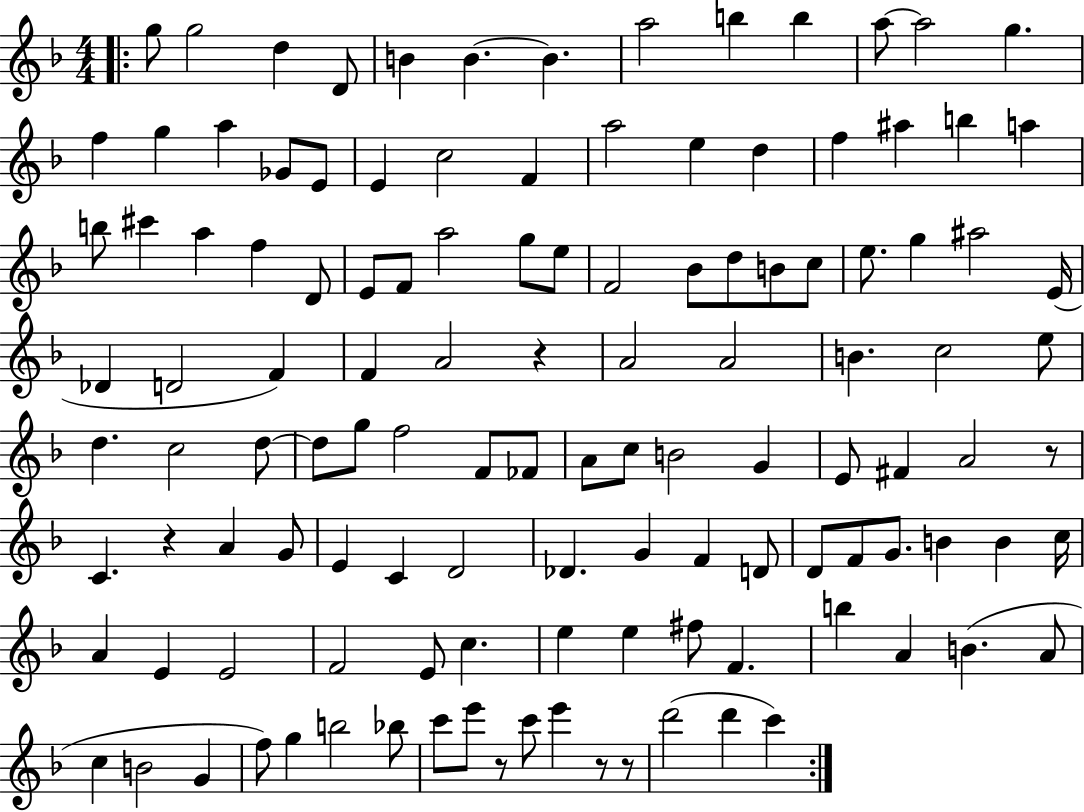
G5/e G5/h D5/q D4/e B4/q B4/q. B4/q. A5/h B5/q B5/q A5/e A5/h G5/q. F5/q G5/q A5/q Gb4/e E4/e E4/q C5/h F4/q A5/h E5/q D5/q F5/q A#5/q B5/q A5/q B5/e C#6/q A5/q F5/q D4/e E4/e F4/e A5/h G5/e E5/e F4/h Bb4/e D5/e B4/e C5/e E5/e. G5/q A#5/h E4/s Db4/q D4/h F4/q F4/q A4/h R/q A4/h A4/h B4/q. C5/h E5/e D5/q. C5/h D5/e D5/e G5/e F5/h F4/e Fb4/e A4/e C5/e B4/h G4/q E4/e F#4/q A4/h R/e C4/q. R/q A4/q G4/e E4/q C4/q D4/h Db4/q. G4/q F4/q D4/e D4/e F4/e G4/e. B4/q B4/q C5/s A4/q E4/q E4/h F4/h E4/e C5/q. E5/q E5/q F#5/e F4/q. B5/q A4/q B4/q. A4/e C5/q B4/h G4/q F5/e G5/q B5/h Bb5/e C6/e E6/e R/e C6/e E6/q R/e R/e D6/h D6/q C6/q